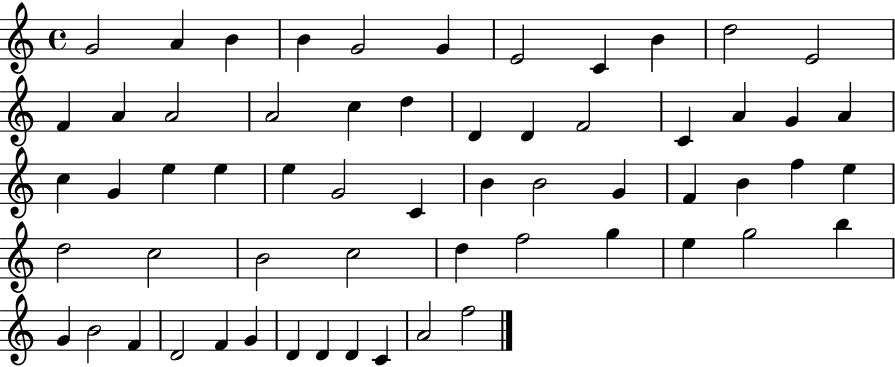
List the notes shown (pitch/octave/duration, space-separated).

G4/h A4/q B4/q B4/q G4/h G4/q E4/h C4/q B4/q D5/h E4/h F4/q A4/q A4/h A4/h C5/q D5/q D4/q D4/q F4/h C4/q A4/q G4/q A4/q C5/q G4/q E5/q E5/q E5/q G4/h C4/q B4/q B4/h G4/q F4/q B4/q F5/q E5/q D5/h C5/h B4/h C5/h D5/q F5/h G5/q E5/q G5/h B5/q G4/q B4/h F4/q D4/h F4/q G4/q D4/q D4/q D4/q C4/q A4/h F5/h